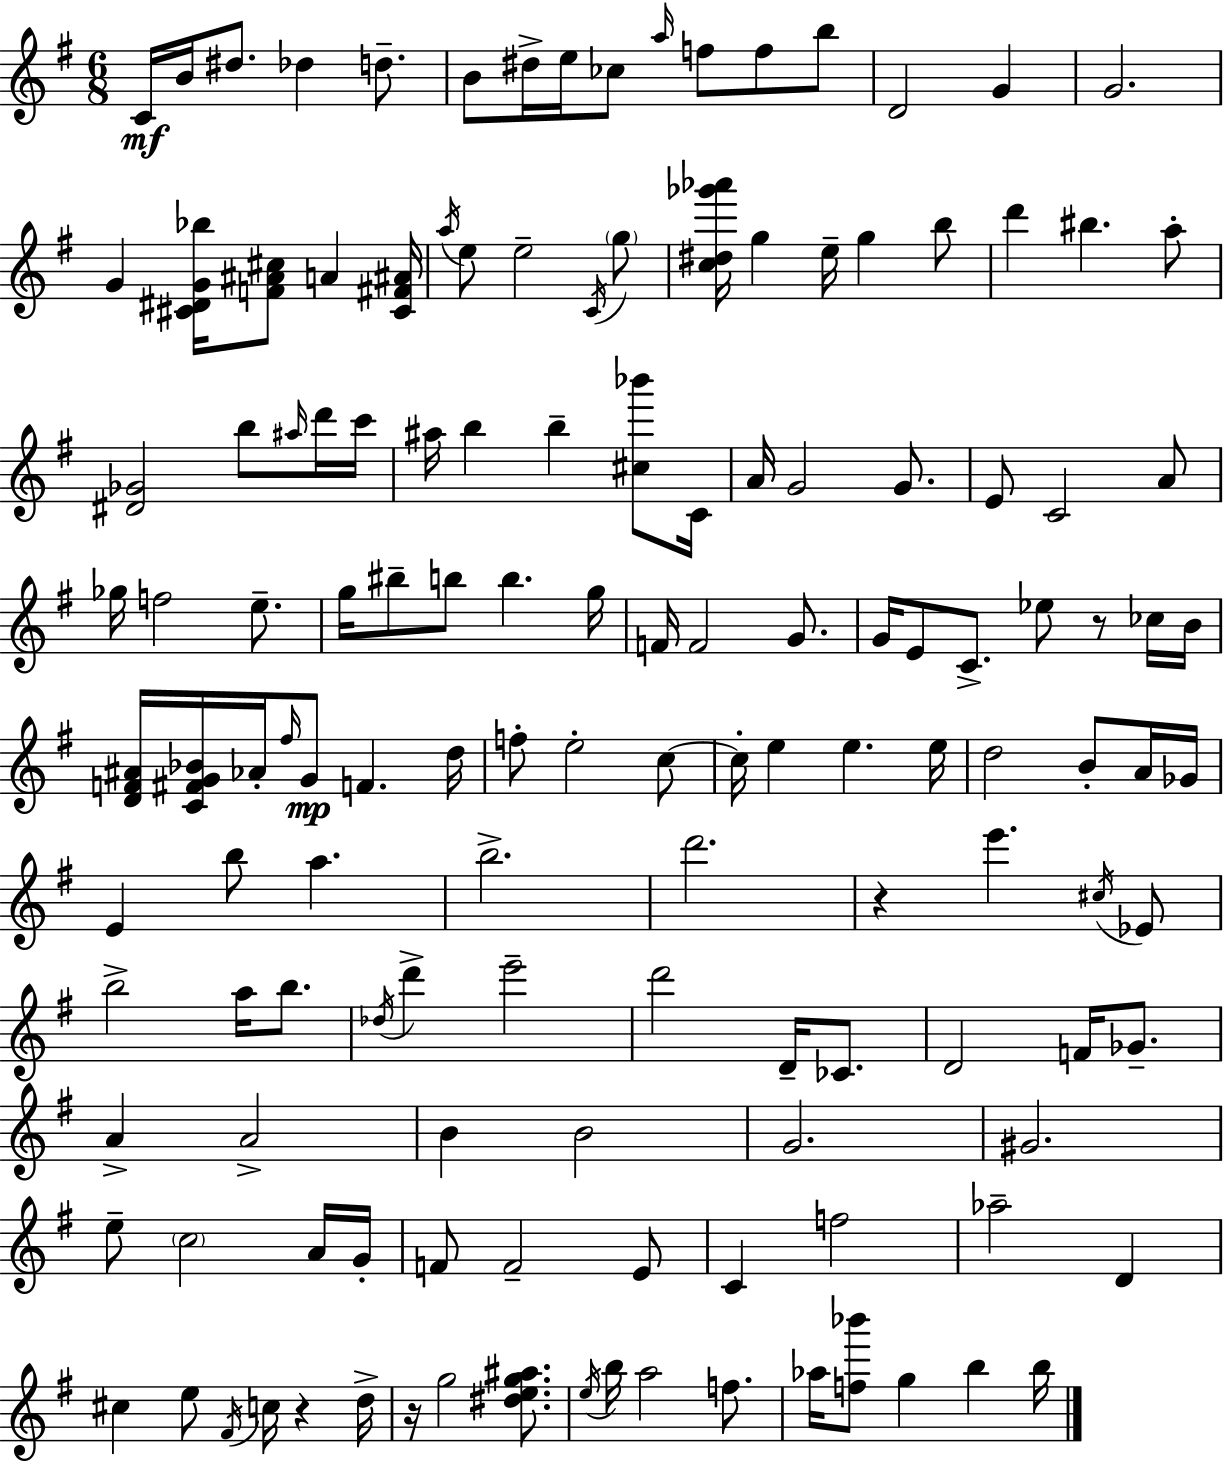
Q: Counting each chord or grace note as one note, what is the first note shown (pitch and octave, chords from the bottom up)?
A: C4